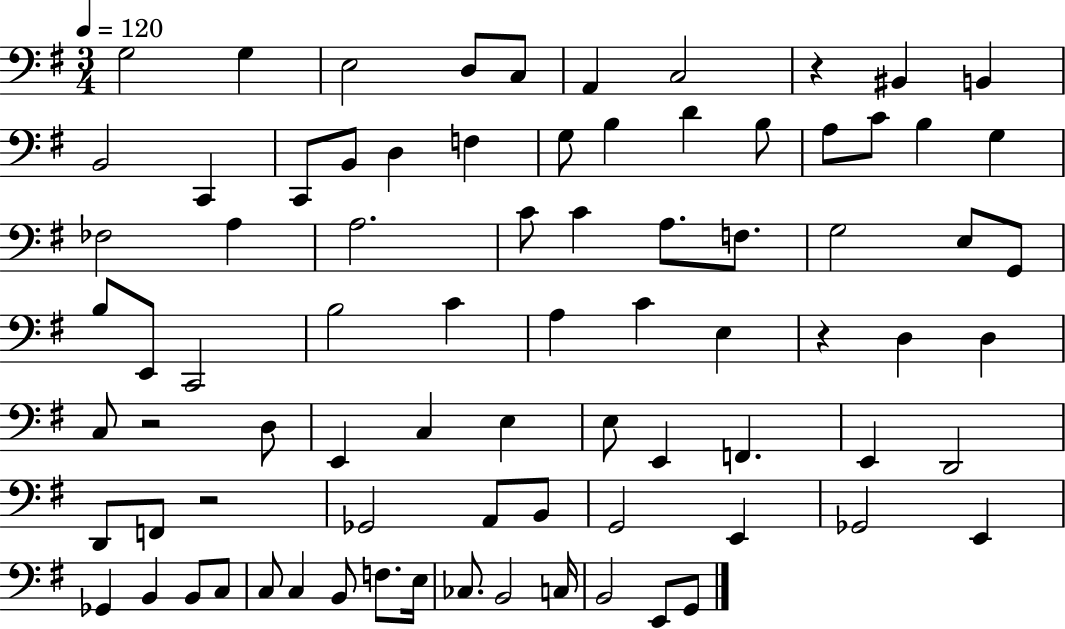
{
  \clef bass
  \numericTimeSignature
  \time 3/4
  \key g \major
  \tempo 4 = 120
  g2 g4 | e2 d8 c8 | a,4 c2 | r4 bis,4 b,4 | \break b,2 c,4 | c,8 b,8 d4 f4 | g8 b4 d'4 b8 | a8 c'8 b4 g4 | \break fes2 a4 | a2. | c'8 c'4 a8. f8. | g2 e8 g,8 | \break b8 e,8 c,2 | b2 c'4 | a4 c'4 e4 | r4 d4 d4 | \break c8 r2 d8 | e,4 c4 e4 | e8 e,4 f,4. | e,4 d,2 | \break d,8 f,8 r2 | ges,2 a,8 b,8 | g,2 e,4 | ges,2 e,4 | \break ges,4 b,4 b,8 c8 | c8 c4 b,8 f8. e16 | ces8. b,2 c16 | b,2 e,8 g,8 | \break \bar "|."
}